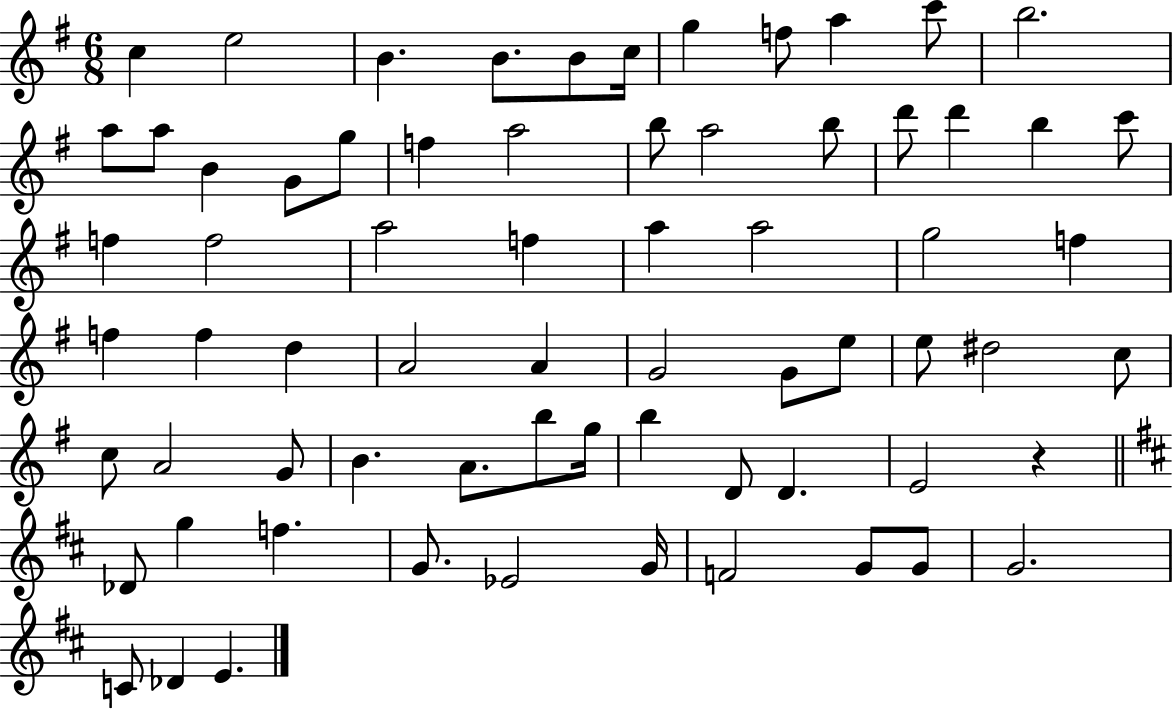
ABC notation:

X:1
T:
M:6/8
L:1/8
K:G
c2 e4 | B3 B3/2 B c/2 | g2 =f a2 c' | b6 |
a a B2 G g | =f2 a4 | b a4 b | d' d'2 b2 c' |
=f2 =f4 | a4 =f2 | a2 a4 | g4 =f2 |
=f2 =f2 d2 | A4 A2 | G4 G e | e ^d4 c |
c A4 G | B3 A3/2 b g/2 | b2 D D3 | E4 z2 ||
K:D
_D g2 =f3 | G3/2 _E4 G/2 | =F4 G G | G6 |
=C _D2 E3 |]